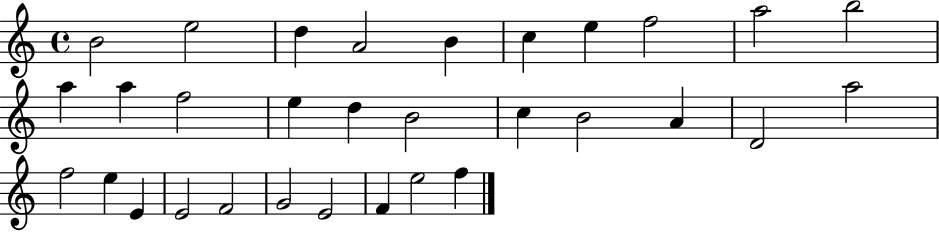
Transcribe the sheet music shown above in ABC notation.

X:1
T:
M:C
L:1/8
K:C
B4 e4 | d2 A4 B2 | c2 e2 f4 | a4 b4 |
a2 a2 f4 | e2 d2 B4 | c2 B4 A2 | D4 a4 |
f4 e2 E2 | E4 F4 | G4 E4 | F2 e4 f2 |]